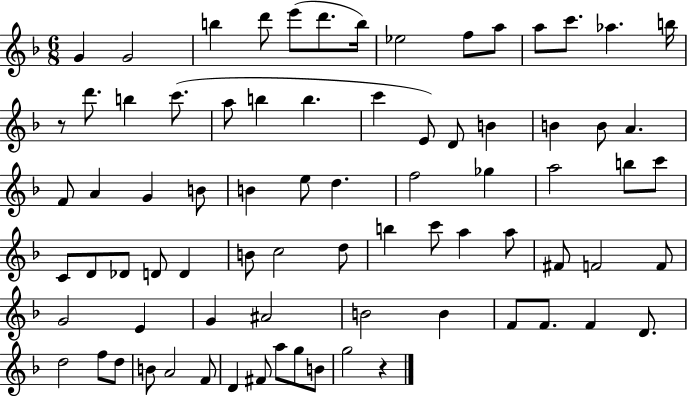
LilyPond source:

{
  \clef treble
  \numericTimeSignature
  \time 6/8
  \key f \major
  g'4 g'2 | b''4 d'''8 e'''8( d'''8. b''16) | ees''2 f''8 a''8 | a''8 c'''8. aes''4. b''16 | \break r8 d'''8. b''4 c'''8.( | a''8 b''4 b''4. | c'''4 e'8) d'8 b'4 | b'4 b'8 a'4. | \break f'8 a'4 g'4 b'8 | b'4 e''8 d''4. | f''2 ges''4 | a''2 b''8 c'''8 | \break c'8 d'8 des'8 d'8 d'4 | b'8 c''2 d''8 | b''4 c'''8 a''4 a''8 | fis'8 f'2 f'8 | \break g'2 e'4 | g'4 ais'2 | b'2 b'4 | f'8 f'8. f'4 d'8. | \break d''2 f''8 d''8 | b'8 a'2 f'8 | d'4 fis'8 a''8 g''8 b'8 | g''2 r4 | \break \bar "|."
}